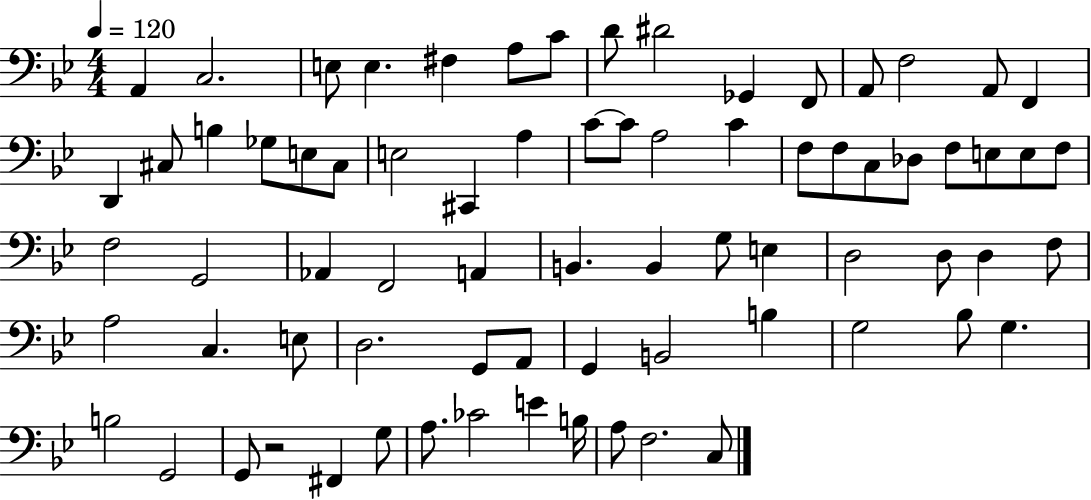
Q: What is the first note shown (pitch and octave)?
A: A2